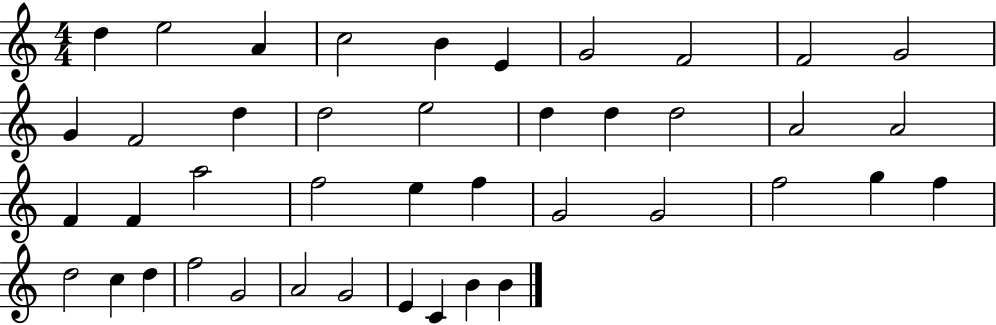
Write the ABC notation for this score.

X:1
T:
M:4/4
L:1/8
K:C
d2 e4 A2 | c4 B2 E2 | G4 F4 | F4 G4 |
G2 F4 d2 | d4 e4 | d2 d2 d4 | A4 A4 |
F2 F2 a4 | f4 e2 f2 | G4 G4 | f4 g2 f2 |
d4 c2 d2 | f4 G4 | A4 G4 | E2 C2 B2 B2 |]